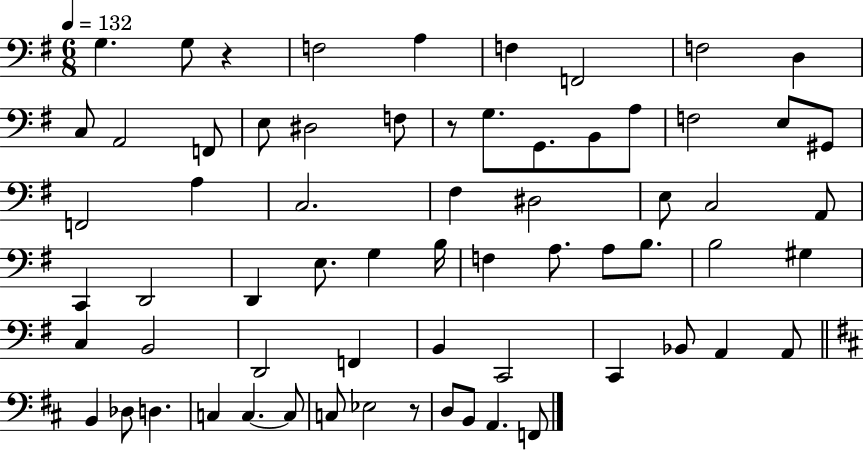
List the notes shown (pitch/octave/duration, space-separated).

G3/q. G3/e R/q F3/h A3/q F3/q F2/h F3/h D3/q C3/e A2/h F2/e E3/e D#3/h F3/e R/e G3/e. G2/e. B2/e A3/e F3/h E3/e G#2/e F2/h A3/q C3/h. F#3/q D#3/h E3/e C3/h A2/e C2/q D2/h D2/q E3/e. G3/q B3/s F3/q A3/e. A3/e B3/e. B3/h G#3/q C3/q B2/h D2/h F2/q B2/q C2/h C2/q Bb2/e A2/q A2/e B2/q Db3/e D3/q. C3/q C3/q. C3/e C3/e Eb3/h R/e D3/e B2/e A2/q. F2/e